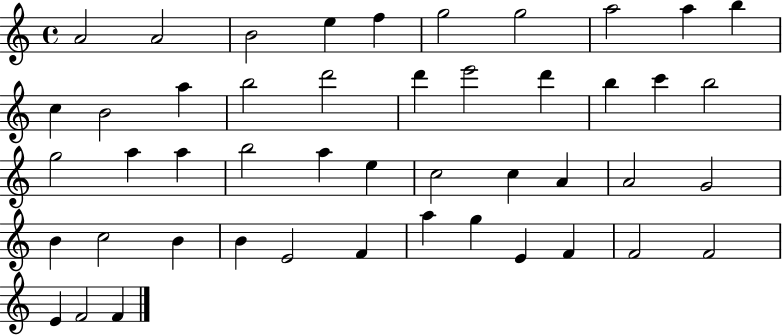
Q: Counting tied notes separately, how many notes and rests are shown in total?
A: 47